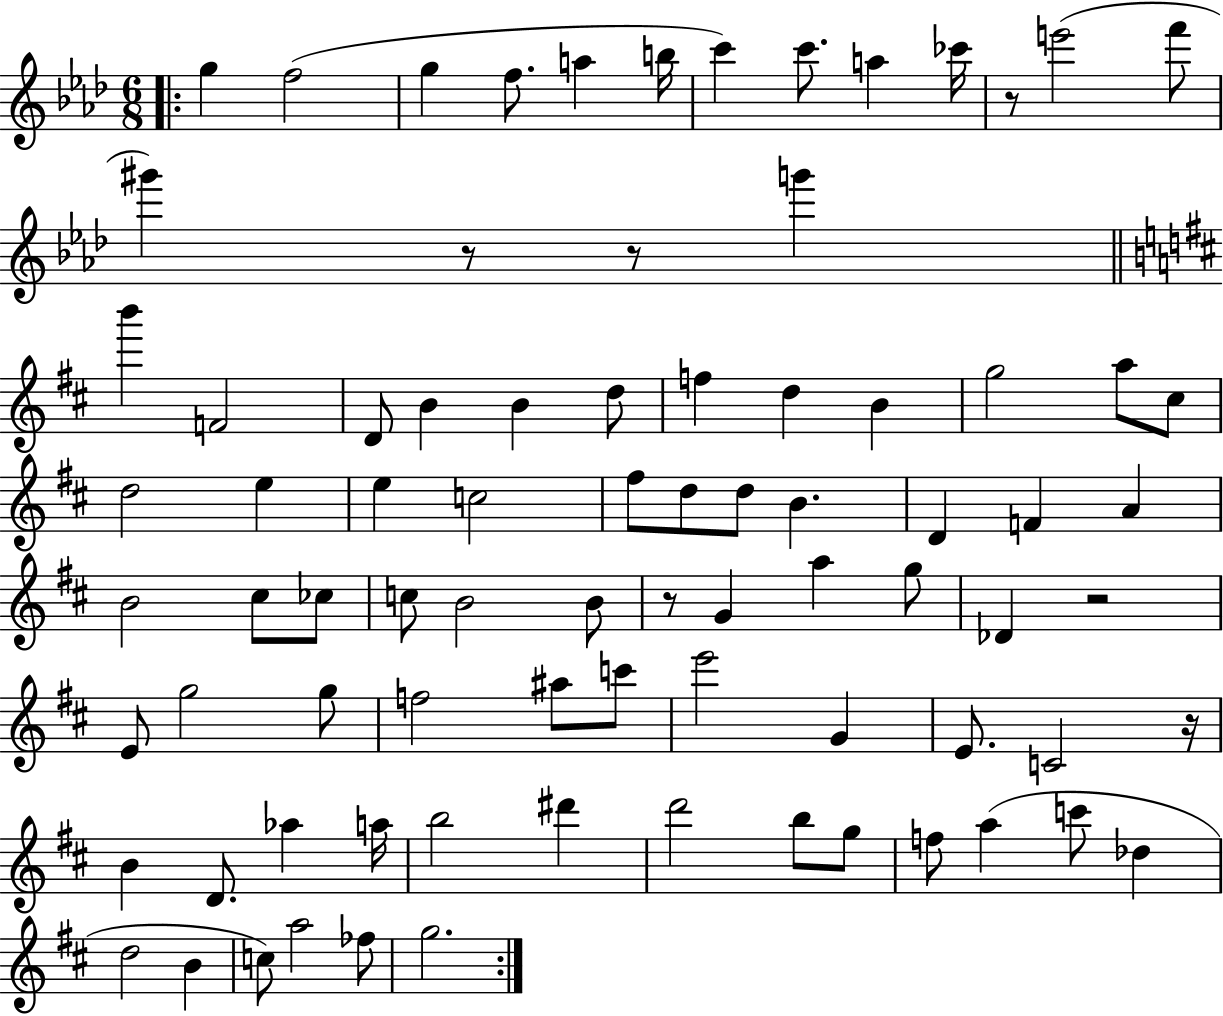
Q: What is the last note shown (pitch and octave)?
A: G5